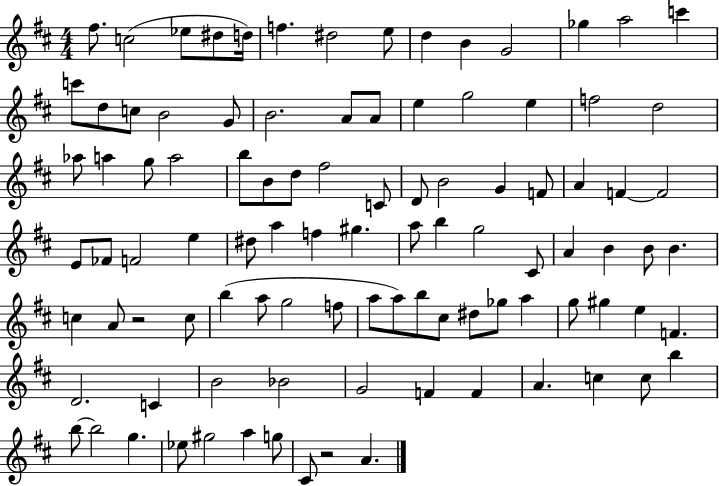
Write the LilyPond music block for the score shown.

{
  \clef treble
  \numericTimeSignature
  \time 4/4
  \key d \major
  fis''8. c''2( ees''8 dis''8 d''16) | f''4. dis''2 e''8 | d''4 b'4 g'2 | ges''4 a''2 c'''4 | \break c'''8 d''8 c''8 b'2 g'8 | b'2. a'8 a'8 | e''4 g''2 e''4 | f''2 d''2 | \break aes''8 a''4 g''8 a''2 | b''8 b'8 d''8 fis''2 c'8 | d'8 b'2 g'4 f'8 | a'4 f'4~ f'2 | \break e'8 fes'8 f'2 e''4 | dis''8 a''4 f''4 gis''4. | a''8 b''4 g''2 cis'8 | a'4 b'4 b'8 b'4. | \break c''4 a'8 r2 c''8 | b''4( a''8 g''2 f''8 | a''8 a''8) b''8 cis''8 dis''8 ges''8 a''4 | g''8 gis''4 e''4 f'4. | \break d'2. c'4 | b'2 bes'2 | g'2 f'4 f'4 | a'4. c''4 c''8 b''4 | \break b''8~ b''2 g''4. | ees''8 gis''2 a''4 g''8 | cis'8 r2 a'4. | \bar "|."
}